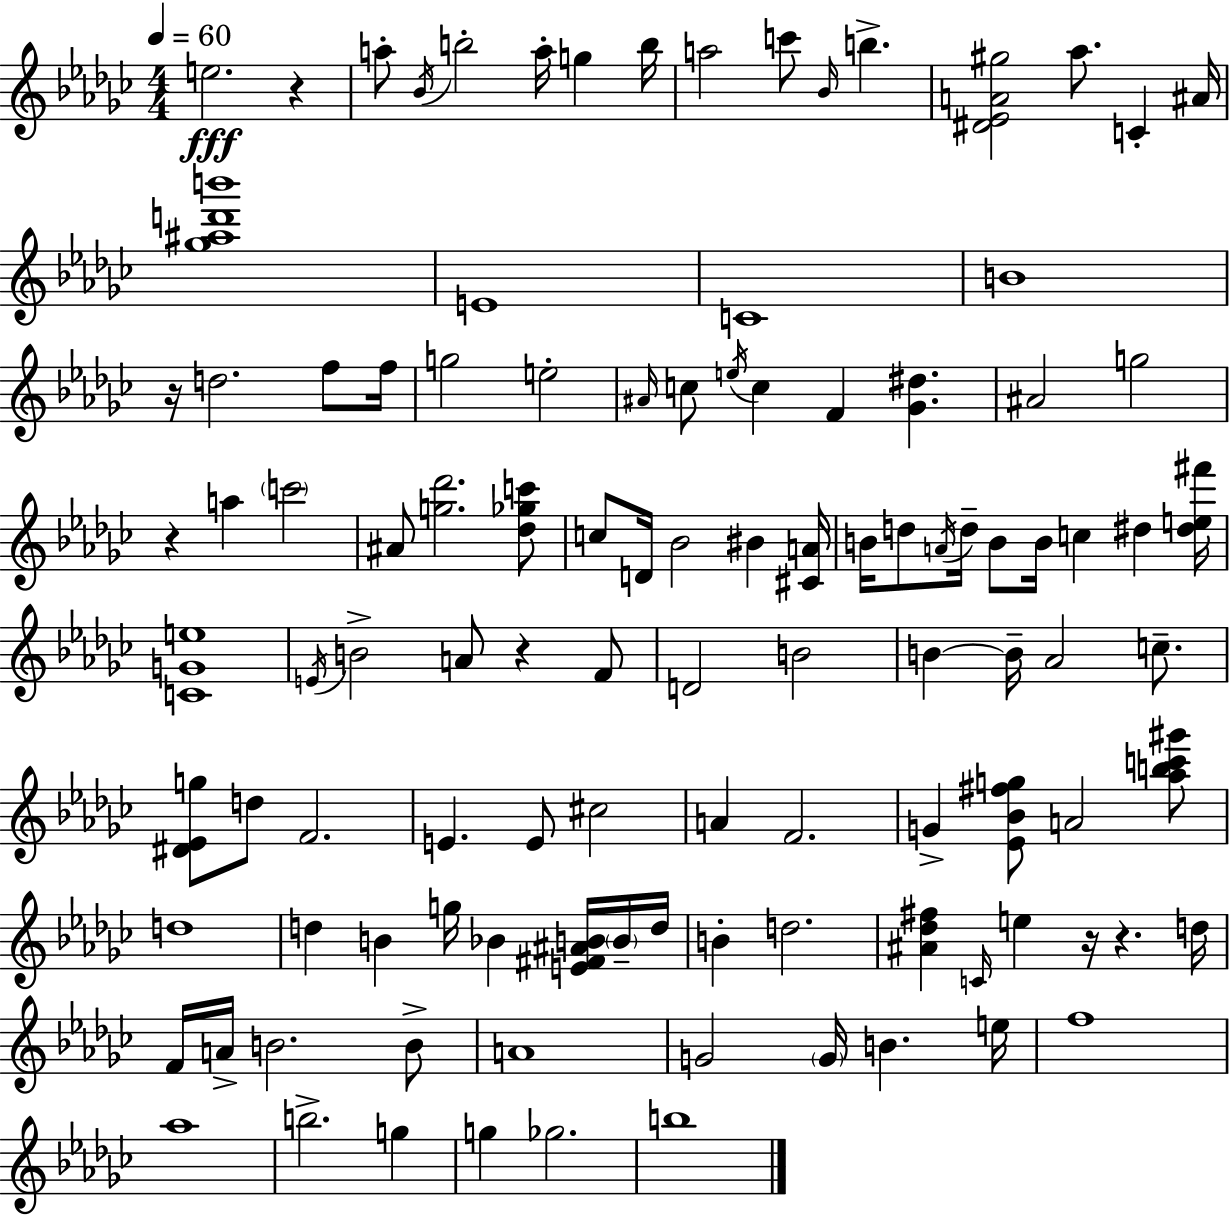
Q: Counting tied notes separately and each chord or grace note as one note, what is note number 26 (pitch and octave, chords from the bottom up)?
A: C5